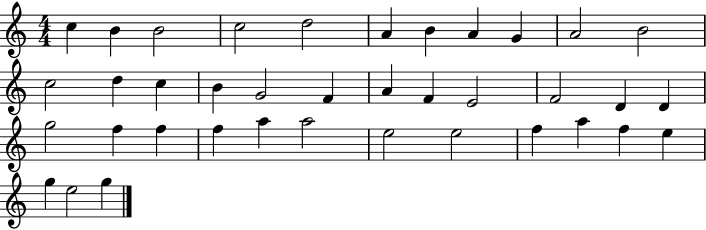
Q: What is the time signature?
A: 4/4